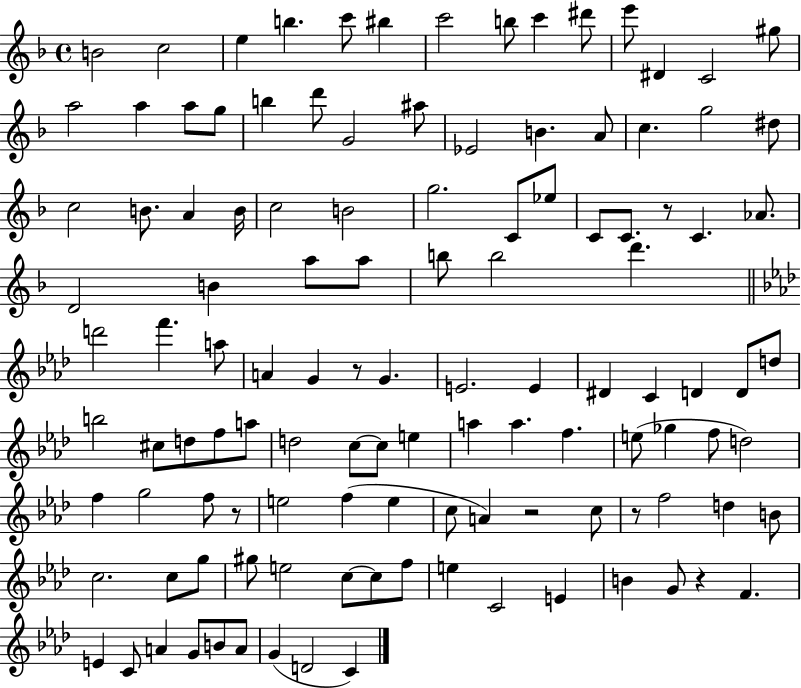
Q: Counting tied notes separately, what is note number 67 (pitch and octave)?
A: D5